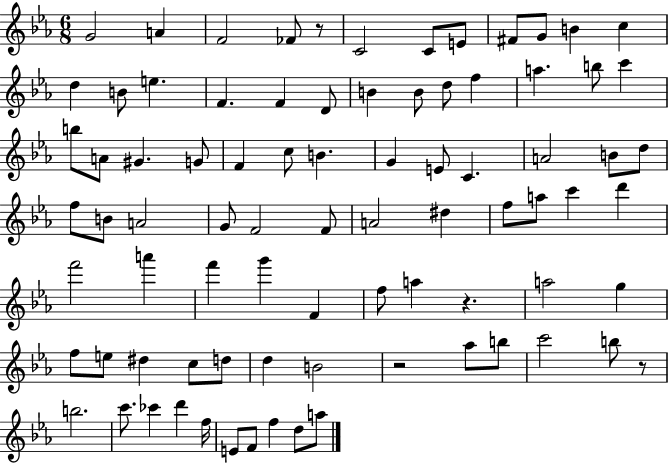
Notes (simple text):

G4/h A4/q F4/h Fb4/e R/e C4/h C4/e E4/e F#4/e G4/e B4/q C5/q D5/q B4/e E5/q. F4/q. F4/q D4/e B4/q B4/e D5/e F5/q A5/q. B5/e C6/q B5/e A4/e G#4/q. G4/e F4/q C5/e B4/q. G4/q E4/e C4/q. A4/h B4/e D5/e F5/e B4/e A4/h G4/e F4/h F4/e A4/h D#5/q F5/e A5/e C6/q D6/q F6/h A6/q F6/q G6/q F4/q F5/e A5/q R/q. A5/h G5/q F5/e E5/e D#5/q C5/e D5/e D5/q B4/h R/h Ab5/e B5/e C6/h B5/e R/e B5/h. C6/e. Cb6/q D6/q F5/s E4/e F4/e F5/q D5/e A5/e